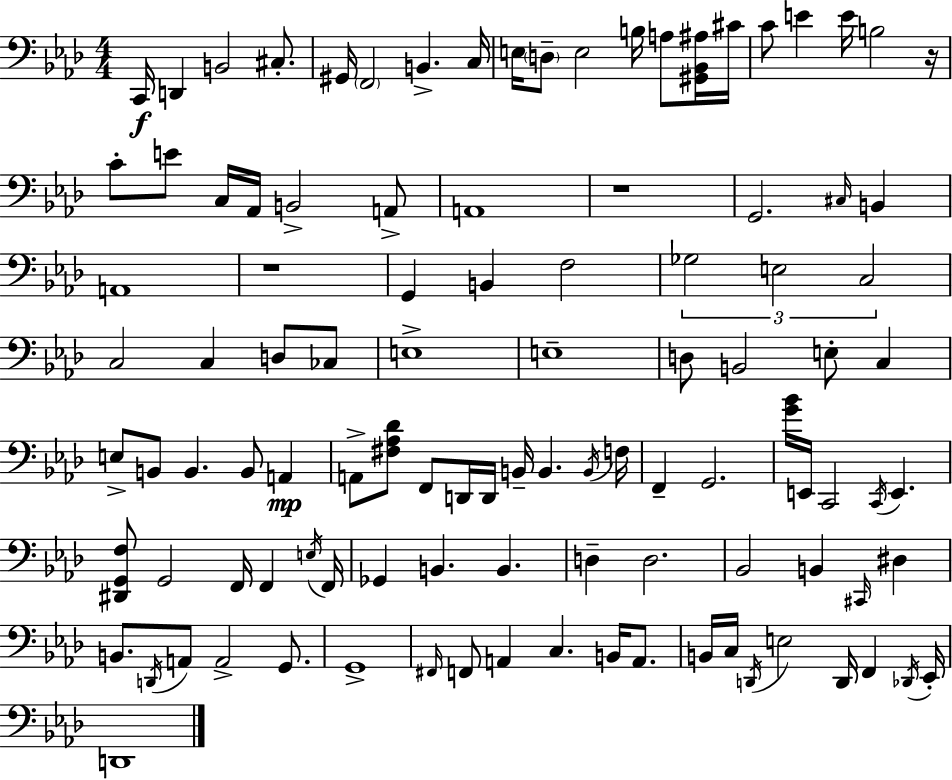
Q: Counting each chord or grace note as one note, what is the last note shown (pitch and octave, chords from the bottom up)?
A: D2